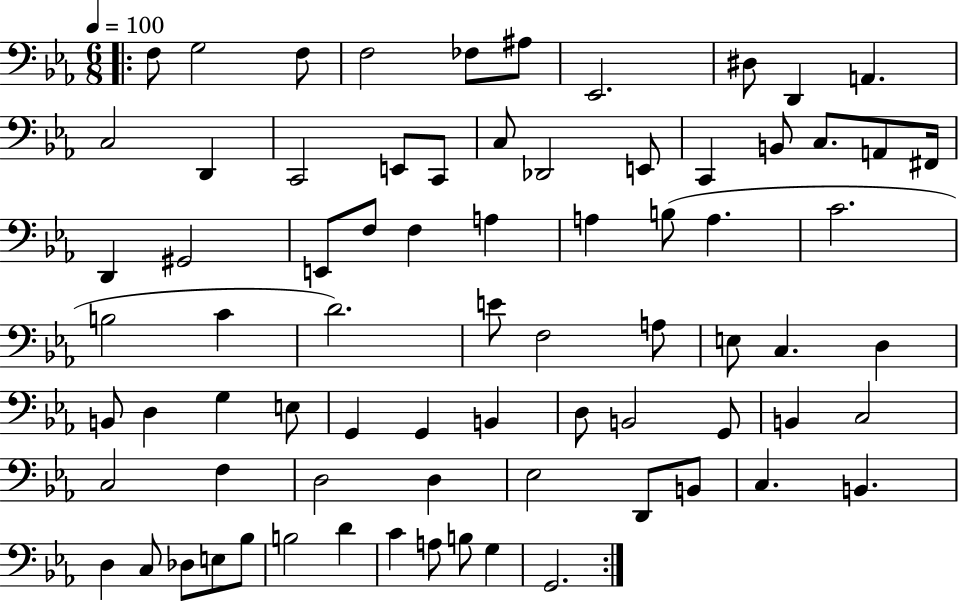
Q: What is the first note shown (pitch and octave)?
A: F3